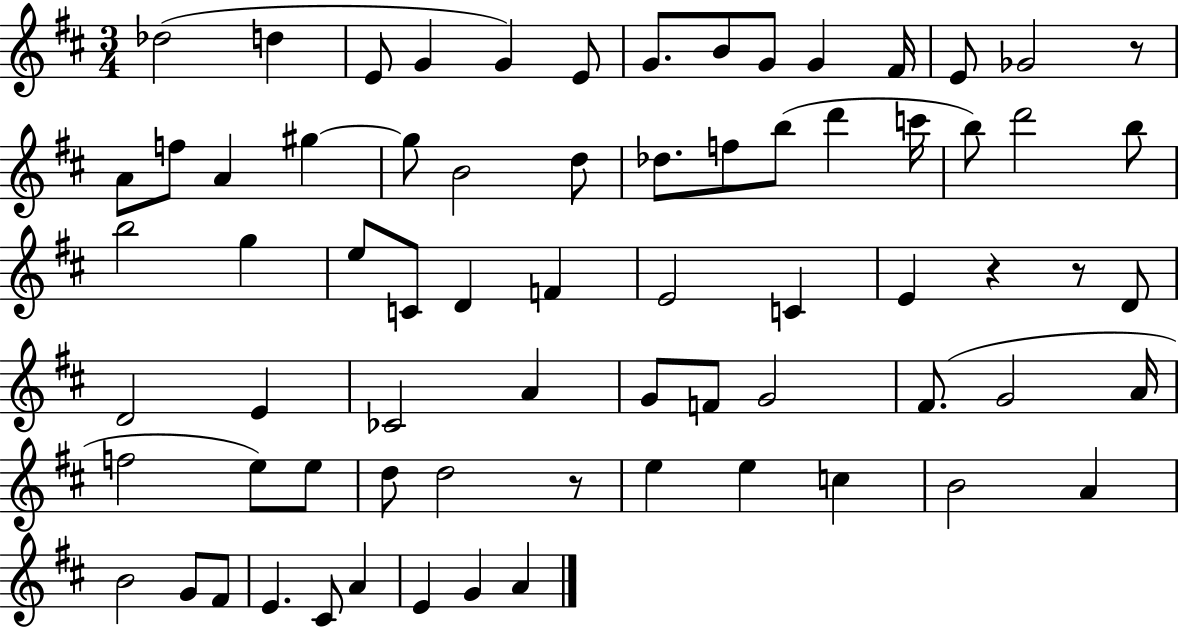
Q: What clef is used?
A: treble